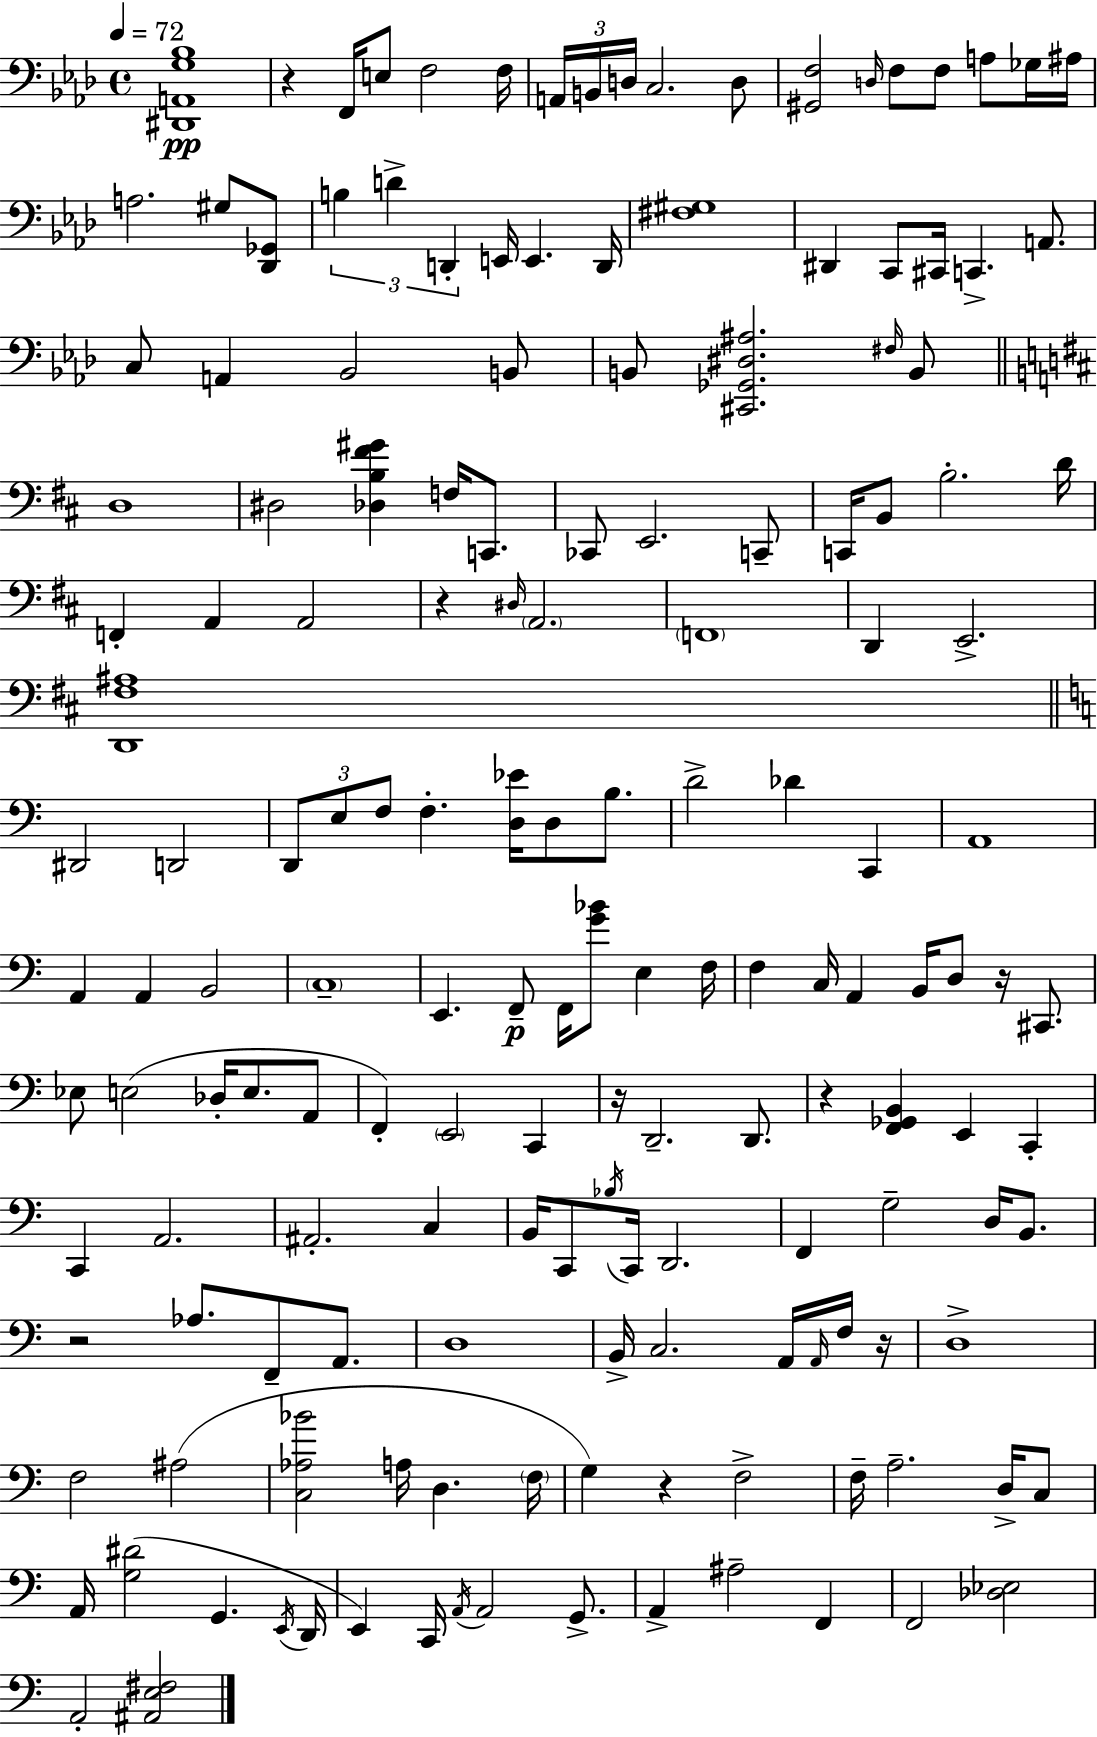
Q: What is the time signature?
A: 4/4